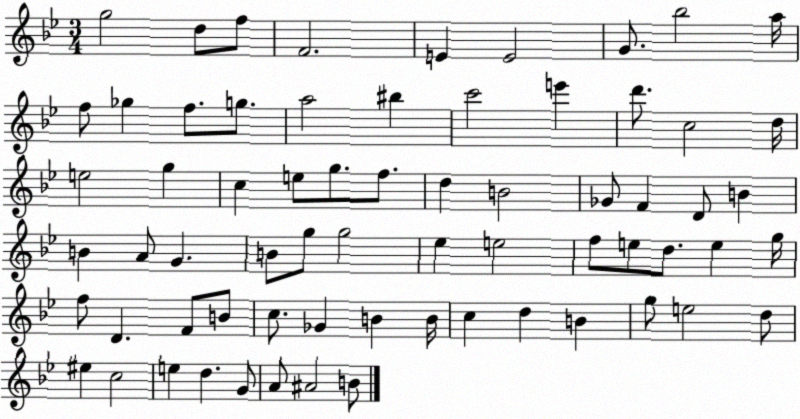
X:1
T:
M:3/4
L:1/8
K:Bb
g4 d f | F6 | =E2 =E4 | G3/2 b4 a/2 |
f _g2 f3/2 =g3/2 | a4 ^b2 | c'4 =e'2 | d'3/2 c4 d/2 |
=e4 g2 | c2 =e g3/2 f3/2 | d2 =B4 | _G F2 D =B2 |
=B2 A G3 | =B g g4 | e2 =e4 | f =e d3/2 =e2 g/2 |
f D3 F =B | c3/2 _G2 =B2 =B/2 | c2 d2 =B2 | g =e4 d |
^e2 c4 | =e2 d3 G | A ^A4 =B |]